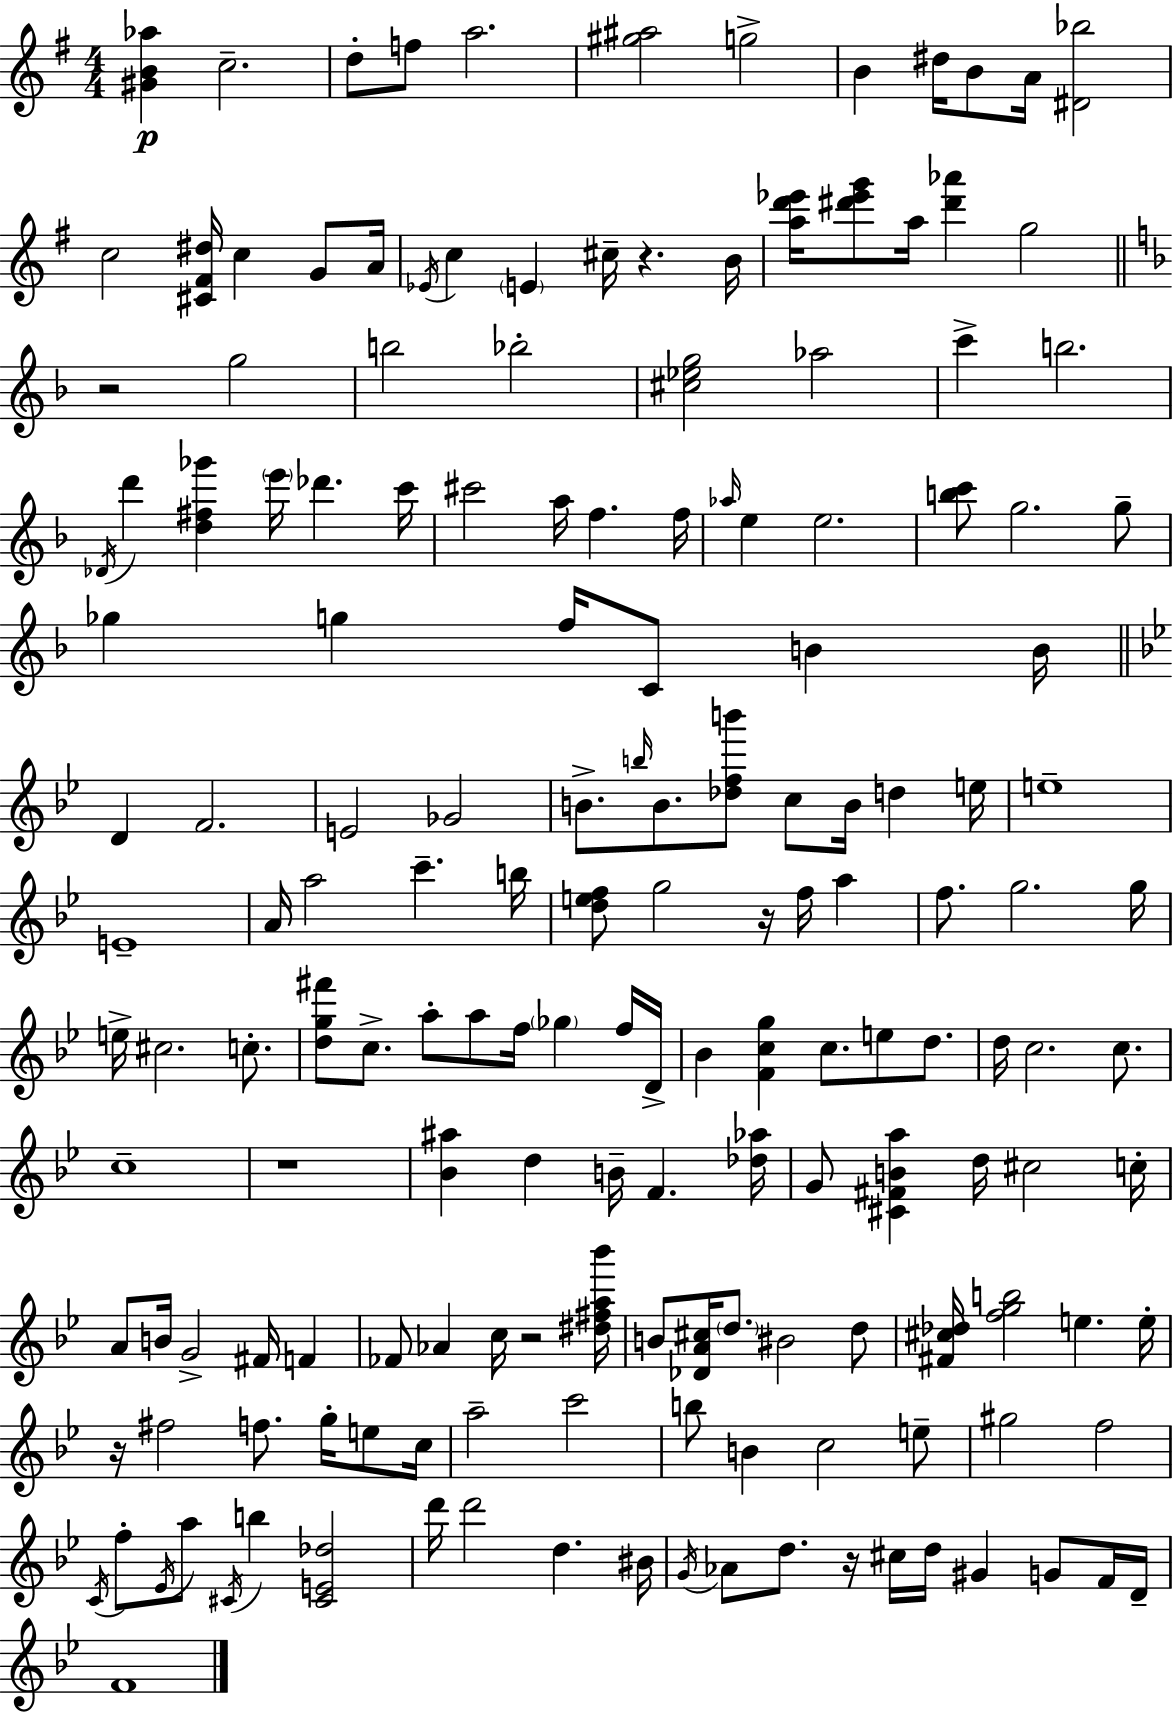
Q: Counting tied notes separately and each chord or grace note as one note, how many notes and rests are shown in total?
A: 170